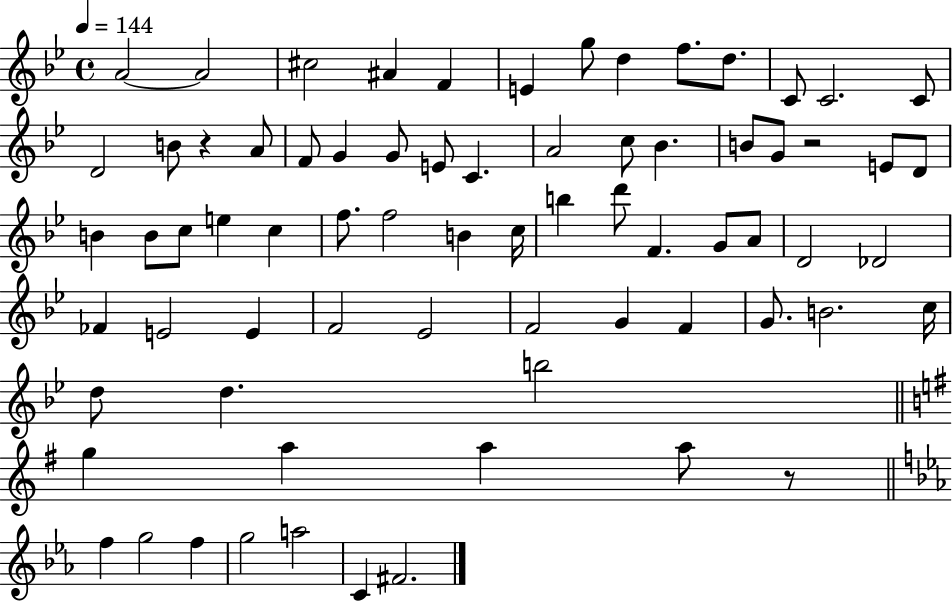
X:1
T:
M:C
L:1/8
Q:1/4=144
K:Bb
A4- A4 | ^c4 ^A2 F2 | =E2 g d2 f3/2 d3/2 | C C6 C |
D4 =B z2 A | F G2 G =E C3 | A4 c B3 | =B G z4 =E D |
=B2 =B c =e2 c2 | f3/2 f4 =B2 c/2 | =b2 d' F3 G A | D4 _D4 |
_F2 =E4 =E2 | F4 E4 | F4 G2 F2 | G3/2 =B6 c/2 |
d d3 =b4 ||
K:G
g2 a2 a2 a z ||
K:Cm
f2 g4 f2 | g4 =a4 | C2 ^F6 |]